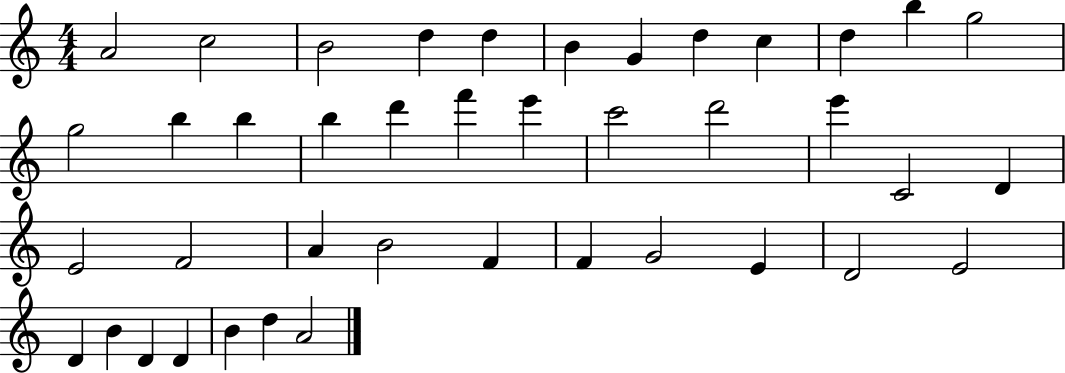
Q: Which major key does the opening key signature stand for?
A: C major